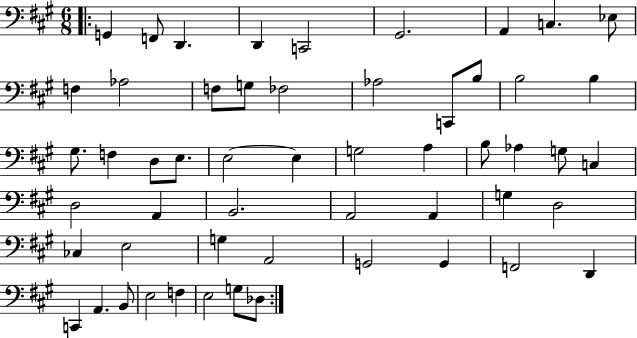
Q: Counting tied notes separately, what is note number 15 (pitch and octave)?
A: Ab3